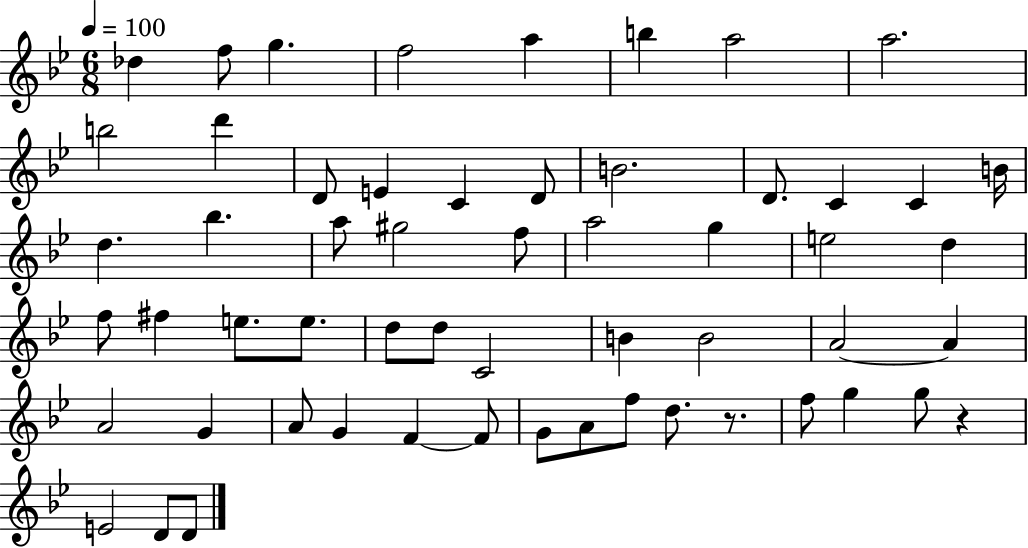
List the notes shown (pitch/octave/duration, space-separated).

Db5/q F5/e G5/q. F5/h A5/q B5/q A5/h A5/h. B5/h D6/q D4/e E4/q C4/q D4/e B4/h. D4/e. C4/q C4/q B4/s D5/q. Bb5/q. A5/e G#5/h F5/e A5/h G5/q E5/h D5/q F5/e F#5/q E5/e. E5/e. D5/e D5/e C4/h B4/q B4/h A4/h A4/q A4/h G4/q A4/e G4/q F4/q F4/e G4/e A4/e F5/e D5/e. R/e. F5/e G5/q G5/e R/q E4/h D4/e D4/e